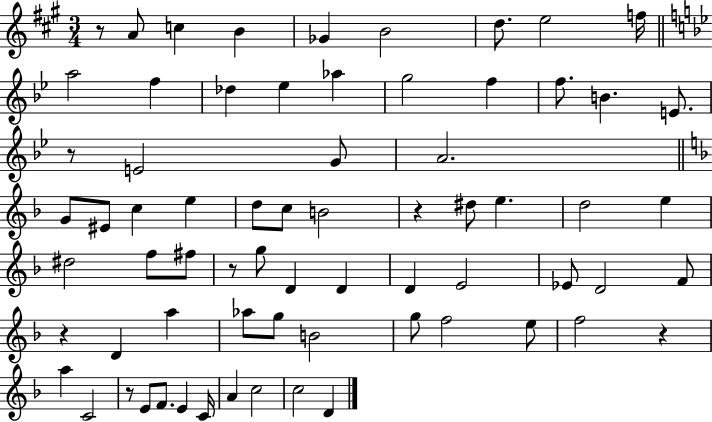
X:1
T:
M:3/4
L:1/8
K:A
z A =c2 B2 | _G2 B4 | d3/2 e4 =f/2 ||
K:Bb
a4 f2 | _d2 e2 _a2 | g4 f2 | f3/2 =B3 =E3/2 |
z =E4 G | A6 ||
K:F
G ^E c2 =e2 | d c =B4 | z2 ^d e3 | d4 e2 |
^d4 f ^f | z g D2 D2 | D2 E4 | _E D4 F |
z2 D2 a2 | _a g =B4 | g f4 e | f4 z2 |
a2 C4 | z E F3/2 E2 C/2 | A2 c4 | c4 D2 |]